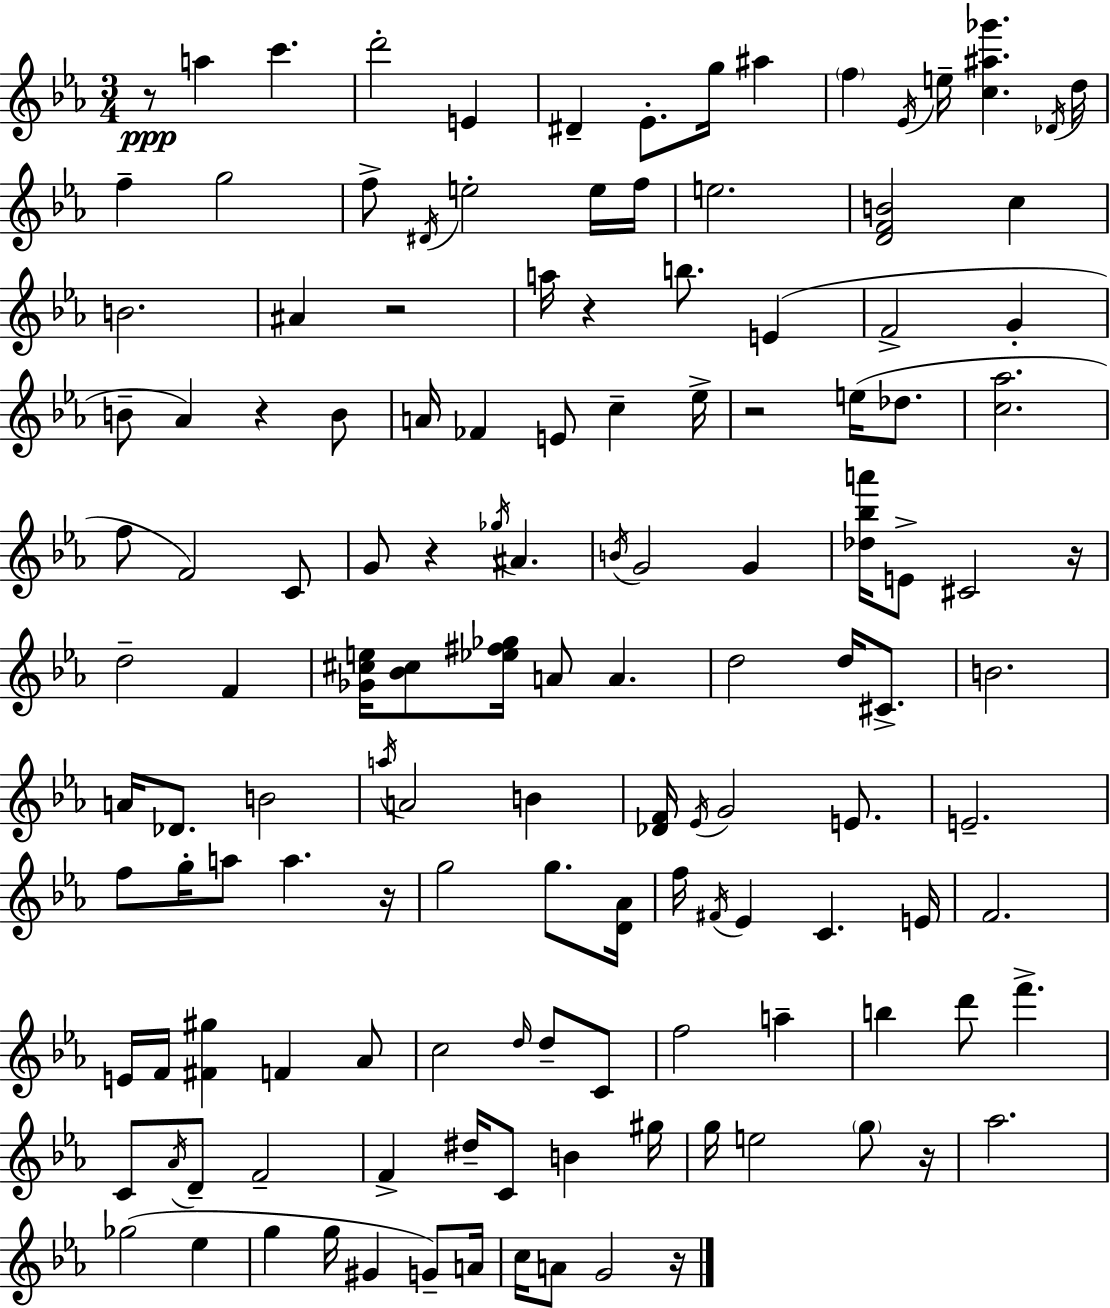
R/e A5/q C6/q. D6/h E4/q D#4/q Eb4/e. G5/s A#5/q F5/q {Eb4/s} E5/s [C5,A#5,Gb6]/q. {Db4/s} D5/s F5/q G5/h F5/e {D#4/s} E5/h E5/s F5/s E5/h. [D4,F4,B4]/h C5/q B4/h. A#4/q R/h A5/s R/q B5/e. E4/q F4/h G4/q B4/e Ab4/q R/q B4/e A4/s Fb4/q E4/e C5/q Eb5/s R/h E5/s Db5/e. [C5,Ab5]/h. F5/e F4/h C4/e G4/e R/q {Gb5/s} A#4/q. {B4/s} G4/h G4/q [Db5,Bb5,A6]/s E4/e C#4/h R/s D5/h F4/q [Gb4,C#5,E5]/s [Bb4,C#5]/e [Eb5,F#5,Gb5]/s A4/e A4/q. D5/h D5/s C#4/e. B4/h. A4/s Db4/e. B4/h {A5/s} A4/h B4/q [Db4,F4]/s {Eb4/s} G4/h E4/e. E4/h. F5/e G5/s A5/e A5/q. R/s G5/h G5/e. [D4,Ab4]/s F5/s {F#4/s} Eb4/q C4/q. E4/s F4/h. E4/s F4/s [F#4,G#5]/q F4/q Ab4/e C5/h {D5/s} D5/e C4/e F5/h A5/q B5/q D6/e F6/q. C4/e {Ab4/s} D4/e F4/h F4/q D#5/s C4/e B4/q G#5/s G5/s E5/h G5/e R/s Ab5/h. Gb5/h Eb5/q G5/q G5/s G#4/q G4/e A4/s C5/s A4/e G4/h R/s